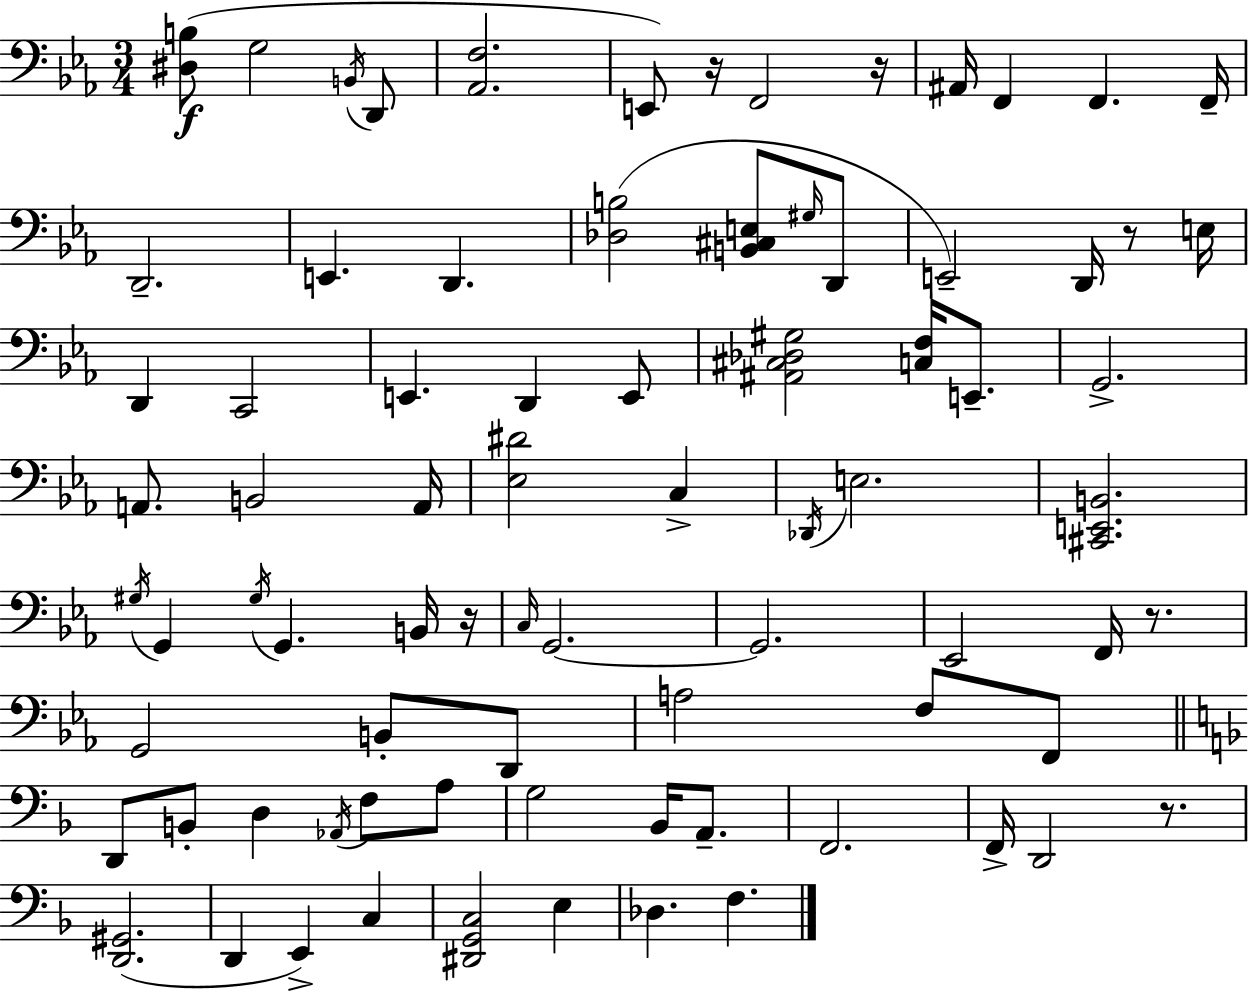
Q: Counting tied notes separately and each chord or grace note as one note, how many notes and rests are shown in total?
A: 80